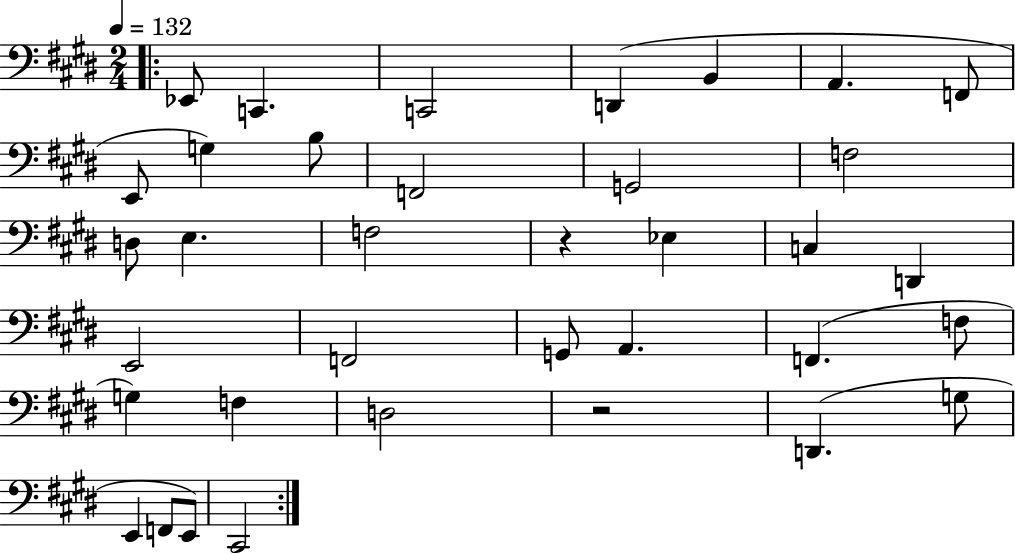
{
  \clef bass
  \numericTimeSignature
  \time 2/4
  \key e \major
  \tempo 4 = 132
  \repeat volta 2 { \bar ".|:" ees,8 c,4. | c,2 | d,4( b,4 | a,4. f,8 | \break e,8 g4) b8 | f,2 | g,2 | f2 | \break d8 e4. | f2 | r4 ees4 | c4 d,4 | \break e,2 | f,2 | g,8 a,4. | f,4.( f8 | \break g4) f4 | d2 | r2 | d,4.( g8 | \break e,4 f,8 e,8) | cis,2 | }
}